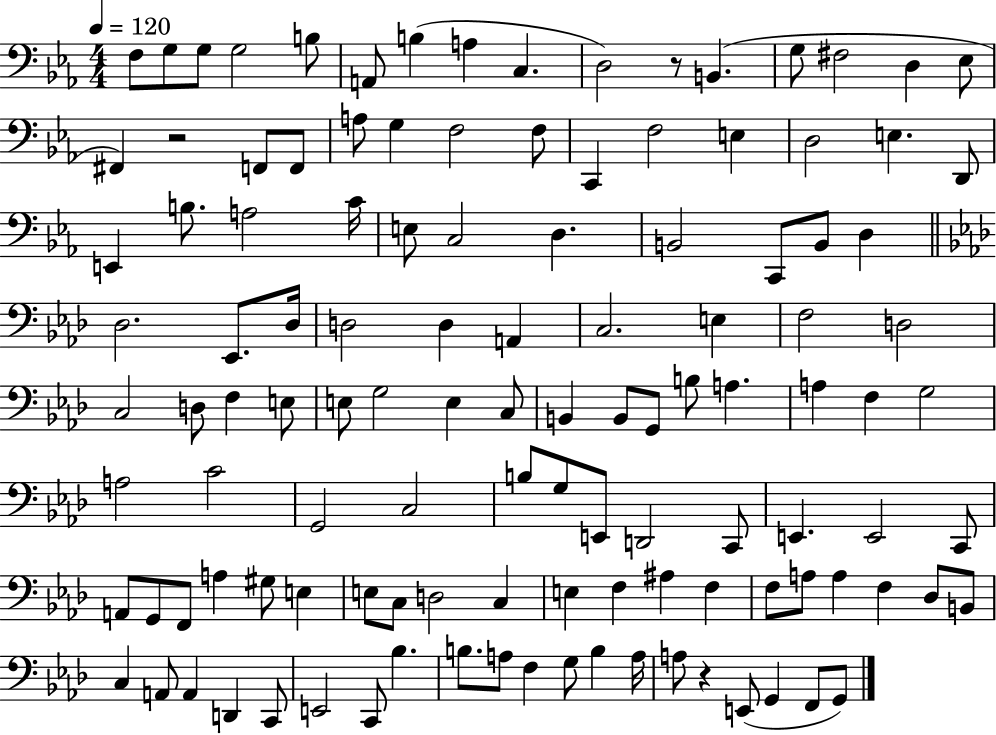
X:1
T:
M:4/4
L:1/8
Q:1/4=120
K:Eb clef=bass
F, G, G, G,4 =B, | =A,, (=B,2 =A,2 C,3 | D,4) z (=B,,3 | G, ^F,4 D,2 E, |
^F,,2) z4 =F,, =F,, | =A, G,2 F,4 F, | C,,2 F,4 =E,2 | D,4 =E,3 D,, |
=E,,2 =B,3/2 =A,4 C/2 | =E, C,4 D,3 | =B,,4 C,, =B,, D,2 ||
K:Ab clef=bass
D,6 E,,3/2 D,/2 | =D,4 =D,2 =A,,2 | C,6 =E,2 | F,4 =D,4 |
C,4 =D, F,2 =E, | =E, G,4 =E,2 C, | =B,,2 =B,, G,, =B, =A,3 | =A,2 F,2 G,4 |
=A,4 C4 | G,,4 C,4 | =B, G, =E,, =D,,4 C,, | =E,,3 =E,,4 C,, |
=A,, G,, F,, =A,2 ^G, =E,2 | =E, C, =D,4 C,2 | =E,2 F,2 ^A,2 F,2 | F, =A, =A,2 F,2 D, =B,, |
C,2 =A,, =A,,2 =D,,2 C,, | =E,,4 C,, B,3 | =B,3/2 =A, F,2 G, =B,2 =A,/2 | =A, z2 (=E,, G,,2 F,, G,,) |]